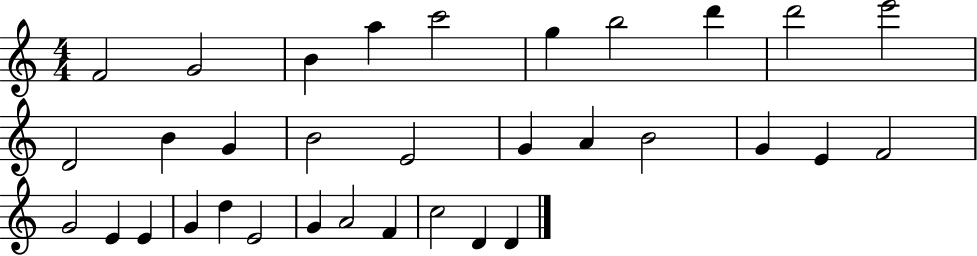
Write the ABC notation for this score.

X:1
T:
M:4/4
L:1/8
K:C
F4 G4 | B2 a2 c'4 | g2 b4 d'2 | d'4 e'4 |
D4 B2 G2 | B4 E4 | G2 A2 B4 | G2 E2 F4 |
G4 E2 E2 | G2 d2 E4 | G2 A4 F2 | c4 D2 D2 |]